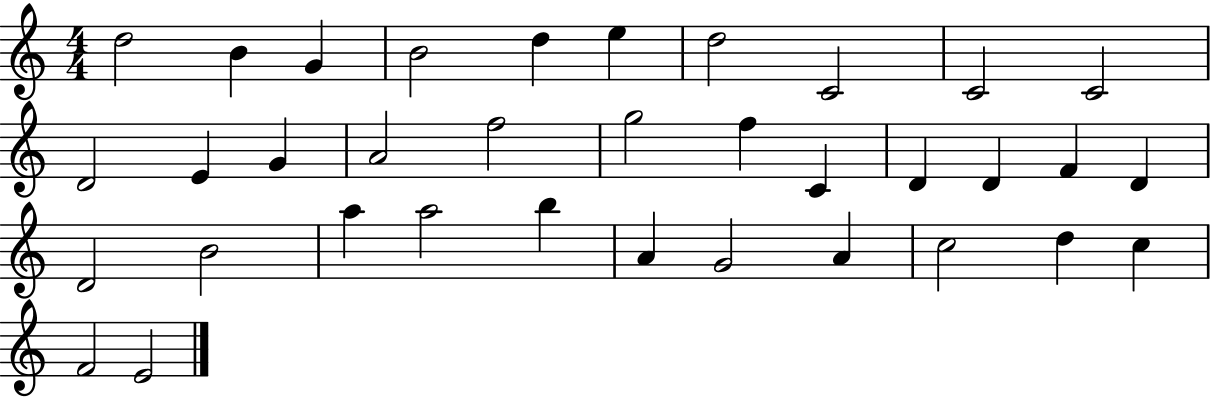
D5/h B4/q G4/q B4/h D5/q E5/q D5/h C4/h C4/h C4/h D4/h E4/q G4/q A4/h F5/h G5/h F5/q C4/q D4/q D4/q F4/q D4/q D4/h B4/h A5/q A5/h B5/q A4/q G4/h A4/q C5/h D5/q C5/q F4/h E4/h